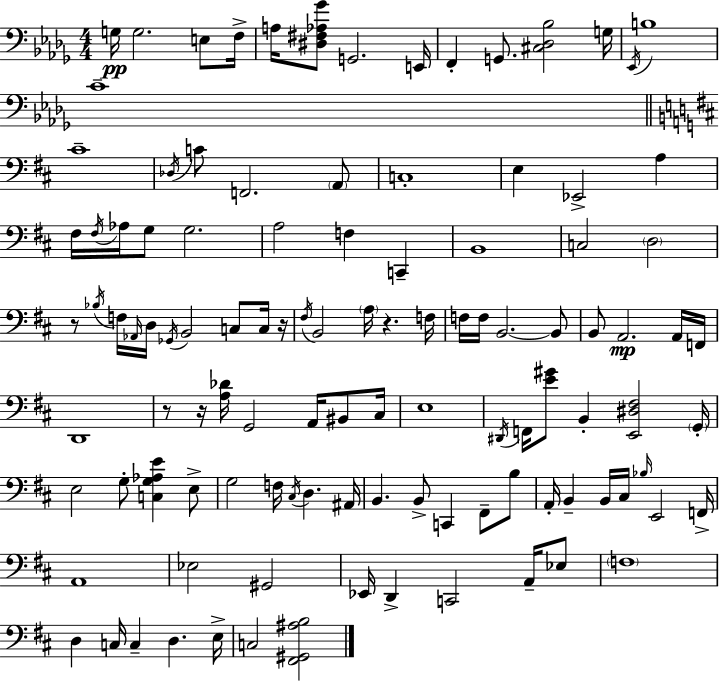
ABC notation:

X:1
T:
M:4/4
L:1/8
K:Bbm clef=bass
!pp!=G,/2 =G,6 =E, !accent!F,/2 | =A,/2 [^D,^F,_A,G] =G,,6 =E,,/2 | .F,,2 =G,,3/2 [^C,D,B,]4 =G,/2 | {/E,,/2} =B,8 |
!tenuto!C8 ||
K:Bm clef=bass
!tenuto!C8 | {/_D,/2} =C =F,,6 A,, | .=C,8 | E,2 !accent!_E,,4 A,2 |
F,/2 {/F,/2} _A,/2 G, G,6 | A,4 =F,2 !tenuto!=C,,2 | B,,8 | =C,4 D,4 |
z {/_B,/2} =F,/2 {_A,,/2} D,/2 {/_G,,/2} =B,,4 =C, =C,/2 z/2 | {/F,/2} B,,4 A,/2 z3 =F,/2 | =F,/2 =F,/2 B,,6- B,, | B,, !mp!A,,6 A,,/2 =F,,/2 |
D,,8 | z z/2 [A,_D]/2 G,,4 A,,/2 ^B,, C,/2 | E,8 | {/^D,,/2} =F,,/2 [E^G] .B,,2 [E,,^D,^F,]4 .=G,,/2 |
E,4 .G, [=C,G,_A,E]2 !accent!E, | G,4 =F,/2 {/C,/2} D,3 ^A,,/2 | B,,3 !accent!B,, =C,,2 !tenuto!F,, B, | .A,,/2 !tenuto!B,,2 B,,/2 C,/2 {_B,/2} E,,4 !accent!=F,,/2 |
A,,8 | _E,4 ^G,,4 | _E,,/2 !accent!D,,2 =C,,4 !tenuto!A,,/2 _E, | =F,8 |
D,2 =C,/2 !tenuto!=C,2 D,3 !accent!E,/2 | =C,4 [F,,^G,,^A,B,]4 |]